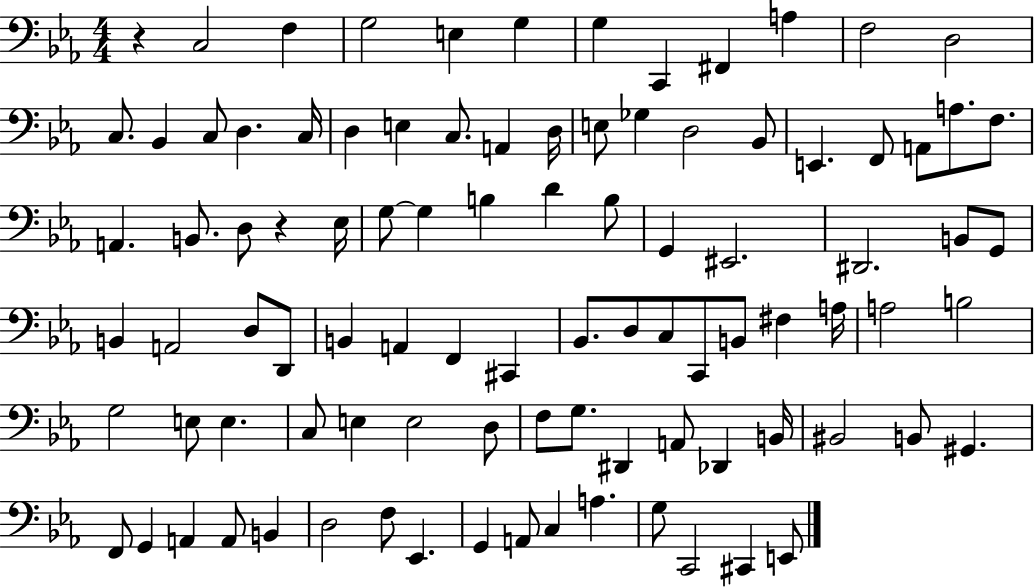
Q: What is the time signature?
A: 4/4